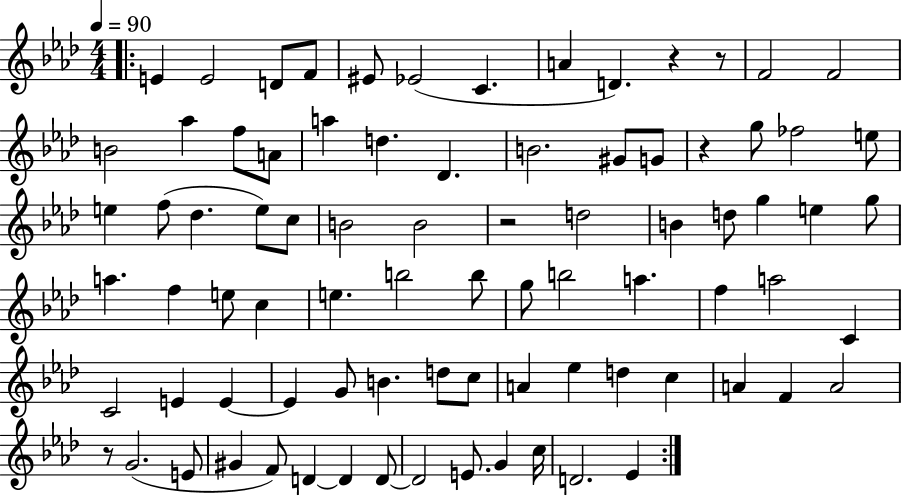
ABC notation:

X:1
T:
M:4/4
L:1/8
Q:1/4=90
K:Ab
|: =E2 =E4 =D F | ^E (_E4 C3 | =A2 =D3) z2 z | F4 F4 |
=B4 a2 f =A | =a2 =d3 _D3 | =B6 ^G =G | z2 g _f4 =e |
=e2 (f d3 =e) c | =B4 =B4 | z4 =d4 | =B2 =d g2 =e2 g |
=a3 f2 =e c2 | =e3 =b4 =b | g =b4 =a3 | f2 =a4 C2 |
C4 =E2 =E2- | =E2 G =B3 =d c | =A2 e2 =d2 c2 | =A2 F2 =A4 |
z (G6 =E | ^G2 F) =D2- =D2 =D- | =D4 =E3/2 G2 c/2 | =D6 E2 :|